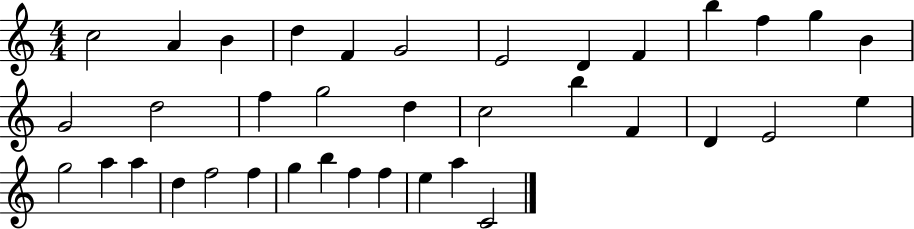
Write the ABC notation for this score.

X:1
T:
M:4/4
L:1/8
K:C
c4 A2 B2 | d2 F2 G4 | E4 D2 F2 | b2 f2 g2 B2 |
G4 d4 | f2 g4 d2 | c4 b2 F2 | D2 E4 e2 |
g4 a2 a2 | d2 f4 f2 | g2 b2 f2 f2 | e2 a2 C4 |]